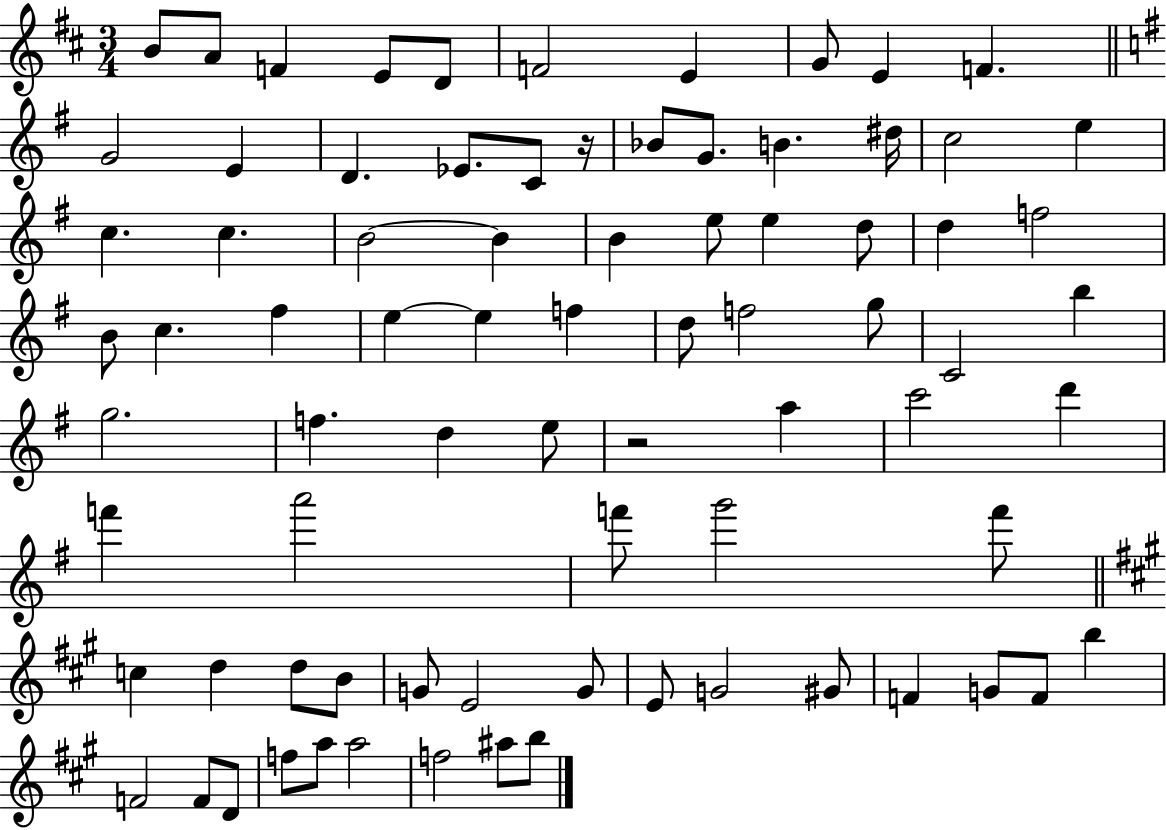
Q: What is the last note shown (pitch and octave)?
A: B5